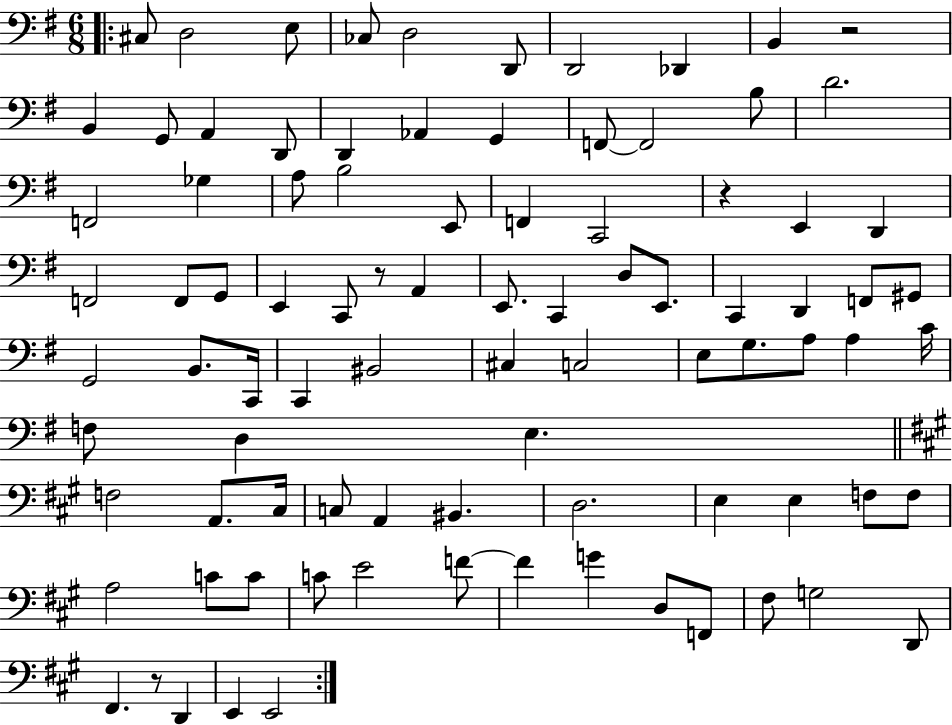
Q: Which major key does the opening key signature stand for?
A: G major